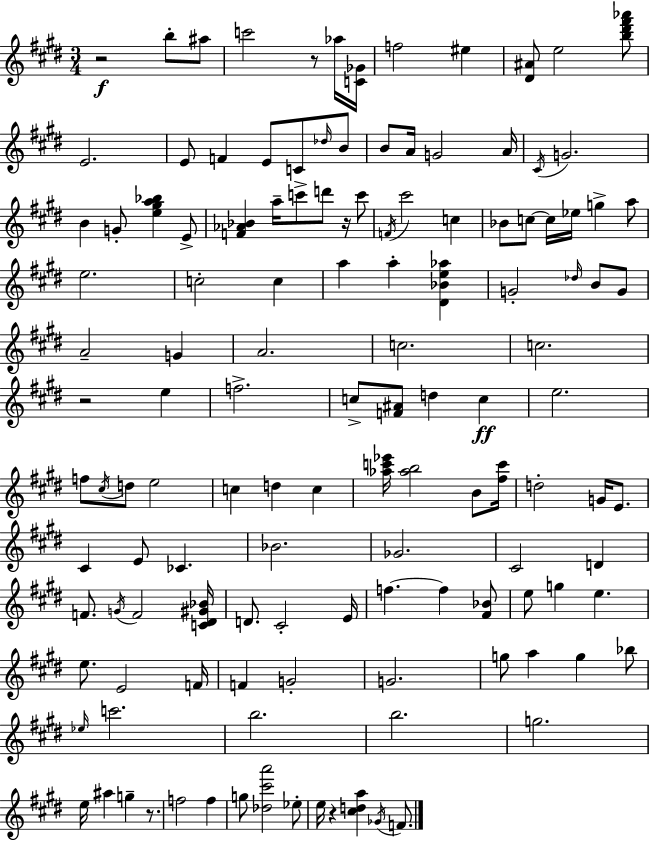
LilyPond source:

{
  \clef treble
  \numericTimeSignature
  \time 3/4
  \key e \major
  r2\f b''8-. ais''8 | c'''2 r8 aes''16 <c' ges'>16 | f''2 eis''4 | <dis' ais'>8 e''2 <b'' dis''' fis''' aes'''>8 | \break e'2. | e'8 f'4 e'8 c'8 \grace { des''16 } b'8 | b'8 a'16 g'2 a'16 | \acciaccatura { cis'16 } g'2. | \break b'4 g'8-. <e'' gis'' a'' bes''>4 e'8-> | <f' aes' bes'>4 a''16-- c'''8-> d'''8 r16 c'''8 | \acciaccatura { f'16 } cis'''2 c''4 | bes'8 c''8~ c''16 ees''16 g''4-> a''8 | \break e''2. | c''2-. c''4 | a''4 a''4-. <dis' bes' e'' aes''>4 | g'2-. \grace { des''16 } b'8 g'8 | \break a'2-- g'4 | a'2. | c''2. | c''2. | \break r2 e''4 | f''2.-> | c''8-> <f' ais'>8 d''4 c''4\ff | e''2. | \break f''8 \acciaccatura { cis''16 } d''8 e''2 | c''4 d''4 c''4 | <aes'' c''' ees'''>16 <aes'' b''>2 b'8 <fis'' c'''>16 | d''2-. g'16 e'8. | \break cis'4 e'8 ces'4. | bes'2. | ges'2. | cis'2 d'4 | \break f'8. \acciaccatura { g'16 } f'2 <c' dis' gis' bes'>16 | d'8. cis'2-. e'16 | f''4.~ f''4 <fis' bes'>8 | e''8 g''4 e''4. | \break e''8. e'2 f'16 | f'4 g'2-. | g'2. | g''8 a''4 g''4 bes''8 | \break \grace { ees''16 } c'''2. | b''2. | b''2. | g''2. | \break e''16 ais''4 g''4-- r8. | f''2 f''4 | g''8 <des'' cis''' a'''>2 ees''8-. | e''16 r4 <cis'' d'' a''>4 \acciaccatura { ges'16 } f'8. | \break \bar "|."
}